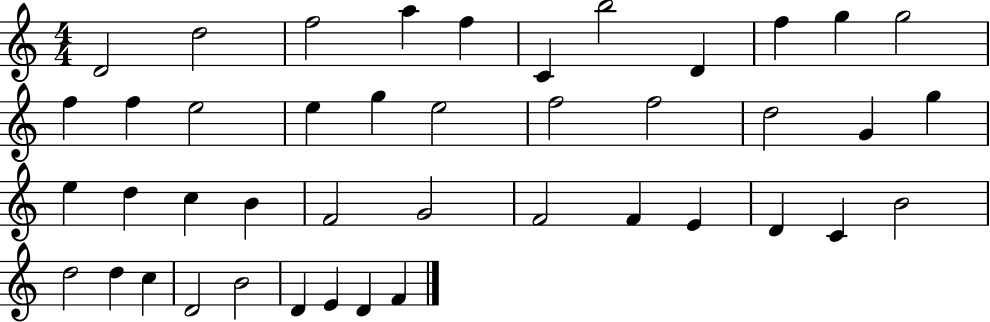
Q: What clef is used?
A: treble